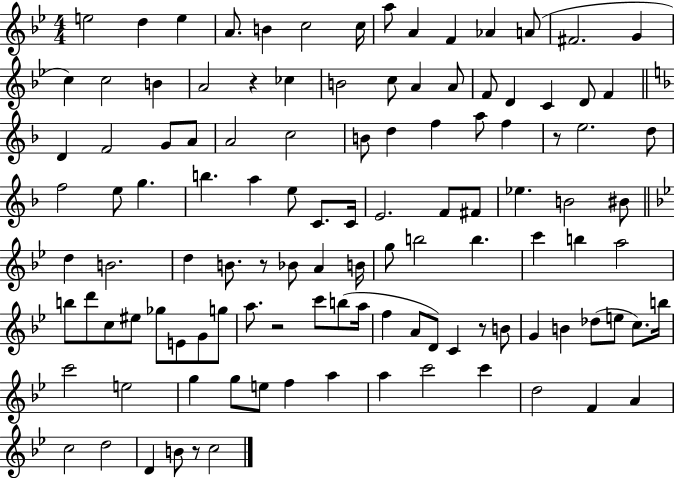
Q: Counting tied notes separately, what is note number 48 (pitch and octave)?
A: C4